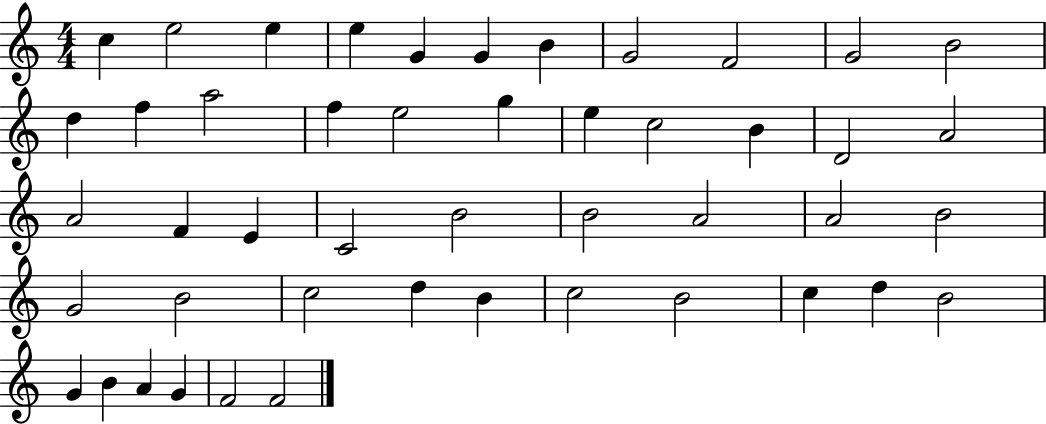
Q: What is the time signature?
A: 4/4